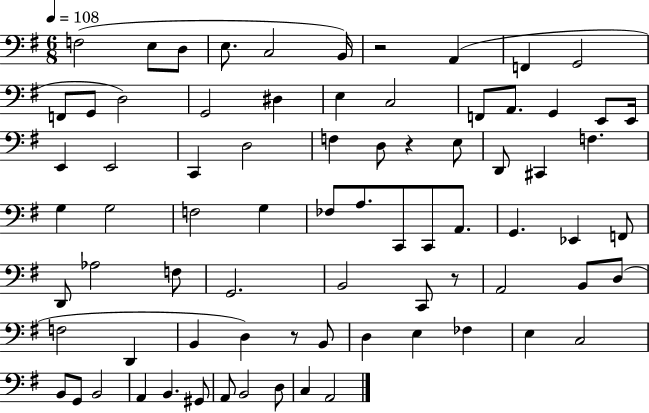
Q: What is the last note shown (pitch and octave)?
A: A2